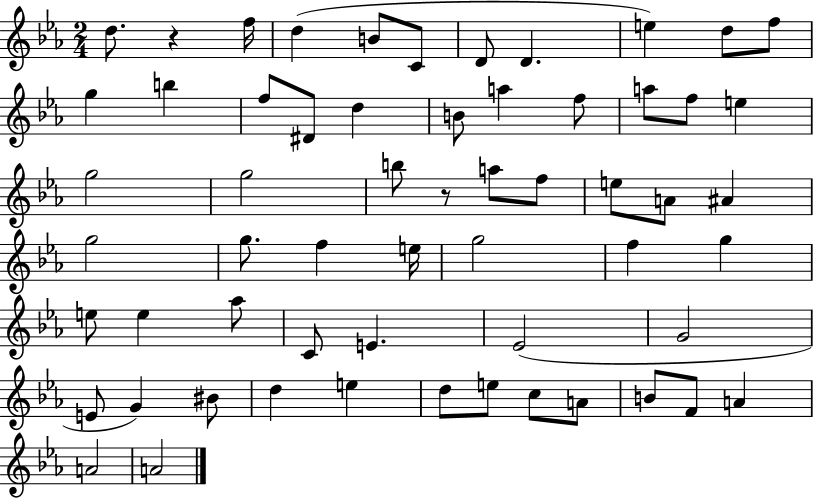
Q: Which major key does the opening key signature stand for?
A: Eb major